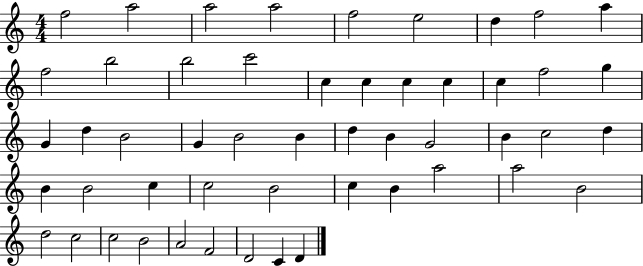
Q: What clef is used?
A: treble